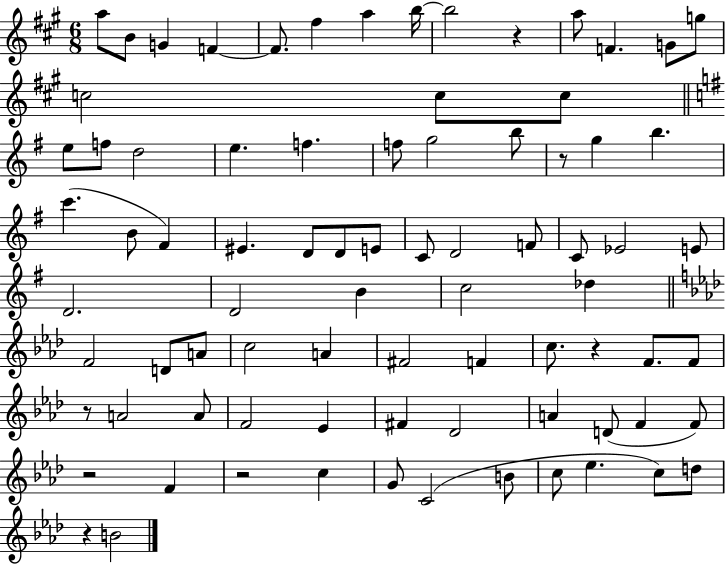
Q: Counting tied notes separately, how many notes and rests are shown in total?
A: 81